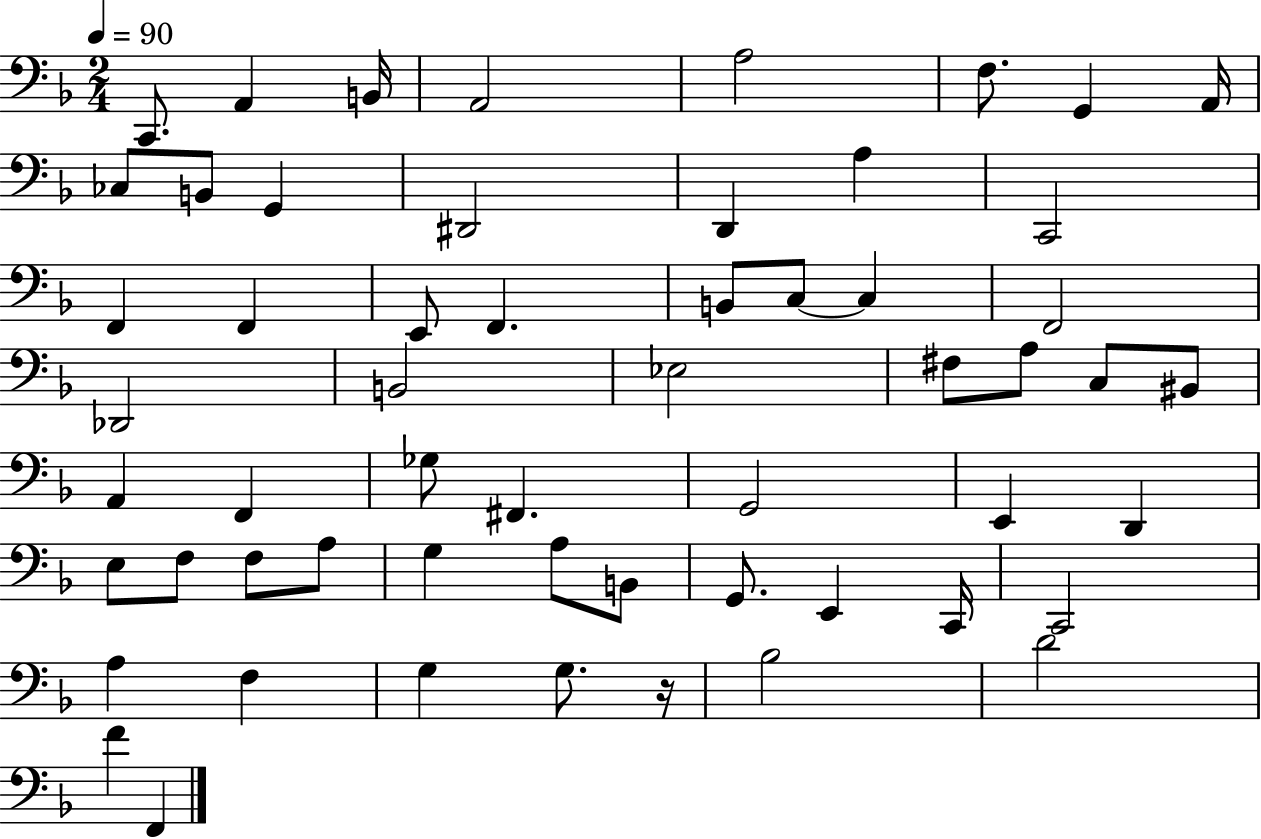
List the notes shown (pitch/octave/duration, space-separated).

C2/e. A2/q B2/s A2/h A3/h F3/e. G2/q A2/s Cb3/e B2/e G2/q D#2/h D2/q A3/q C2/h F2/q F2/q E2/e F2/q. B2/e C3/e C3/q F2/h Db2/h B2/h Eb3/h F#3/e A3/e C3/e B#2/e A2/q F2/q Gb3/e F#2/q. G2/h E2/q D2/q E3/e F3/e F3/e A3/e G3/q A3/e B2/e G2/e. E2/q C2/s C2/h A3/q F3/q G3/q G3/e. R/s Bb3/h D4/h F4/q F2/q